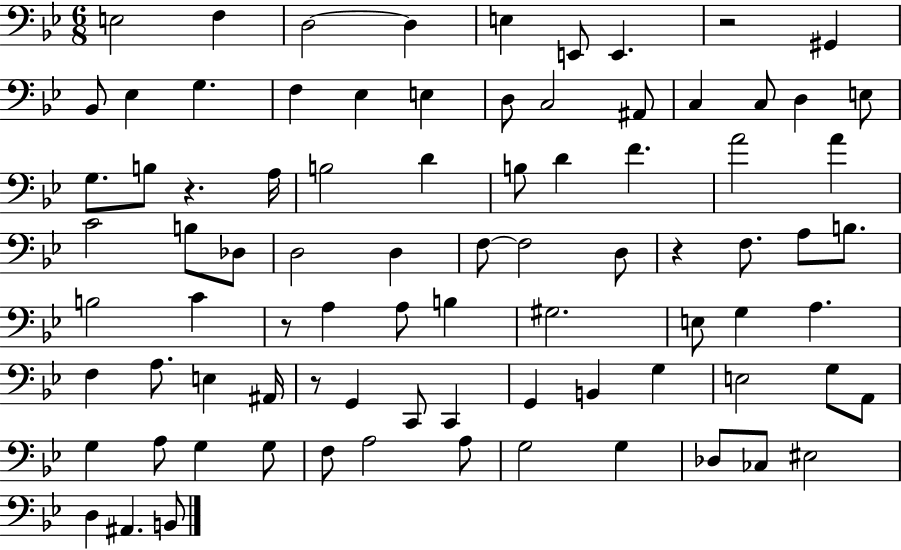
X:1
T:
M:6/8
L:1/8
K:Bb clef=bass
=E,4 F,2 | D,4- D,2 | =E,2 =E,, =E,,3 | z4 ^G,,2 |
B,, E,2 G,3 | F,2 E,2 =E,2 | D, C,4 ^A,, | C,2 C, D,2 =E, |
G,3/2 =B, z3 A,/2 | =B,4 D2 | =B, D2 F3 | A4 A2 |
C4 =B, _D, | D,4 D,2 | F,- F,4 D, | z2 F,3/2 A, =B,3/2 |
=B,4 C2 | z A,2 A, =B,2 | ^G,6 | =E, G,2 A,3 |
F,2 A,3/2 =E,2 ^A,,/2 | z G,,2 C,, C,,2 | G,,2 =B,,2 G,2 | =E,4 G, A,, |
G,2 A, G,2 G, | F, A,4 A, | G,4 G,2 | _D, _C, ^E,4 |
D,2 ^A,,3 =B,, |]